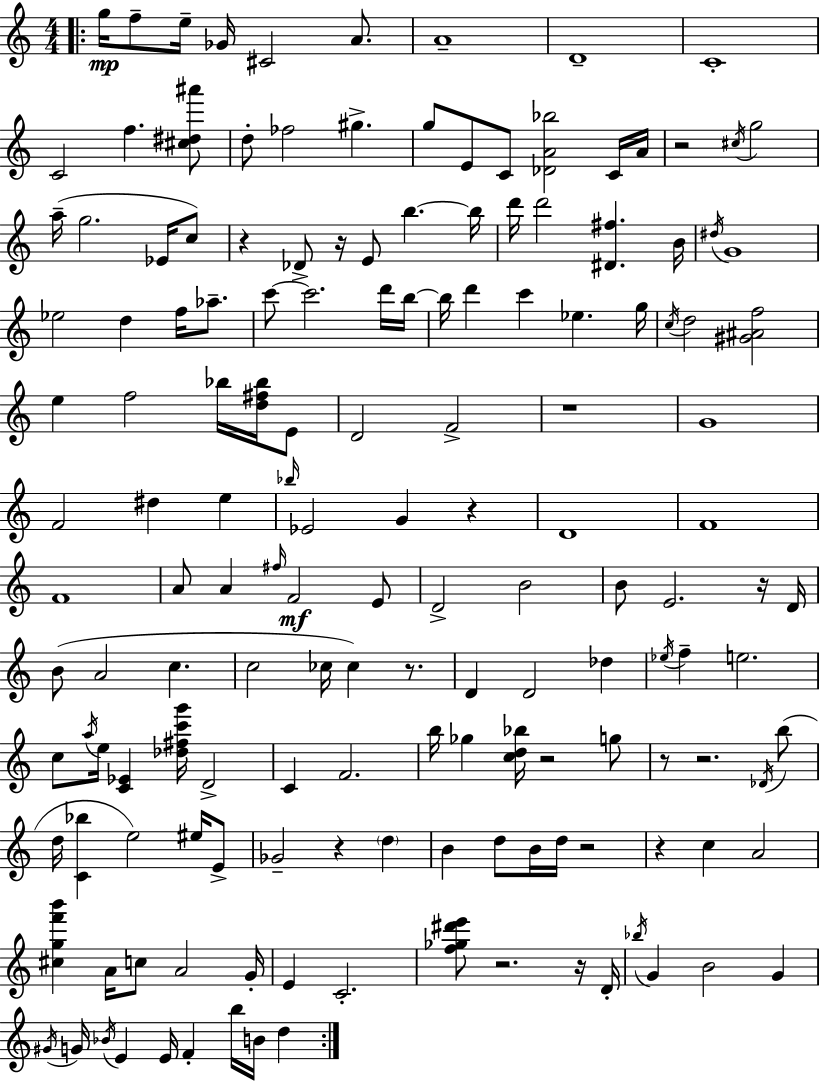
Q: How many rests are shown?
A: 15